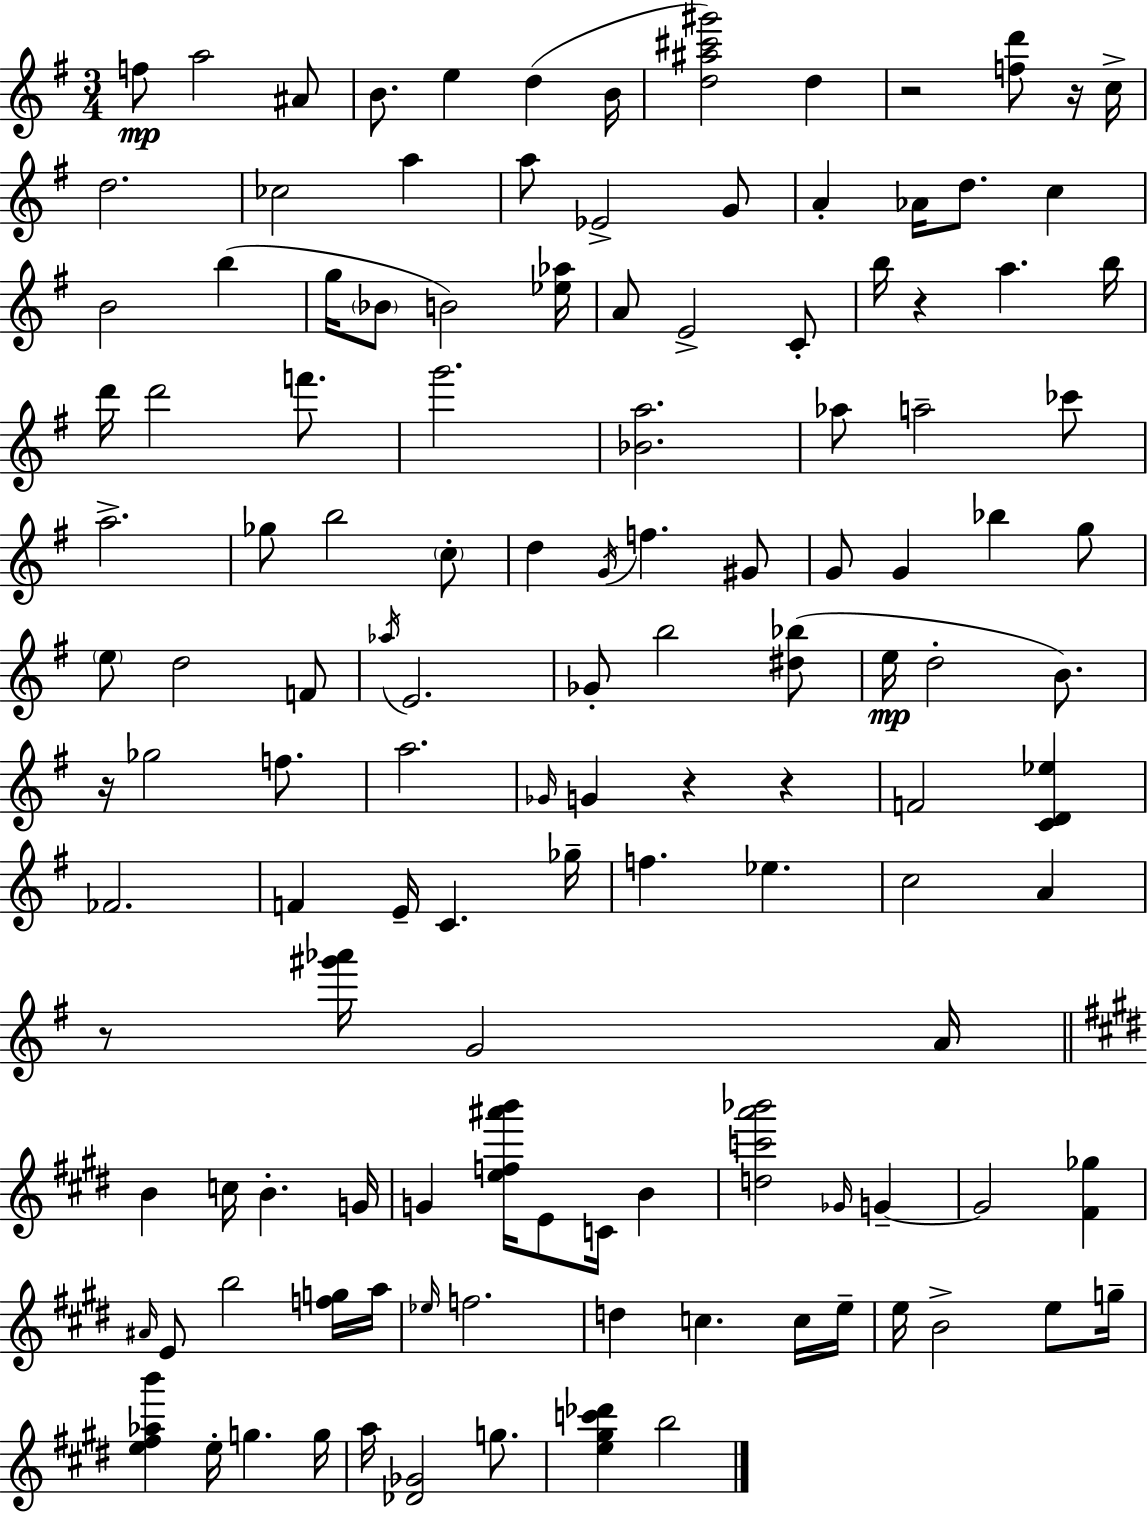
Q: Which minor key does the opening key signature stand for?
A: E minor